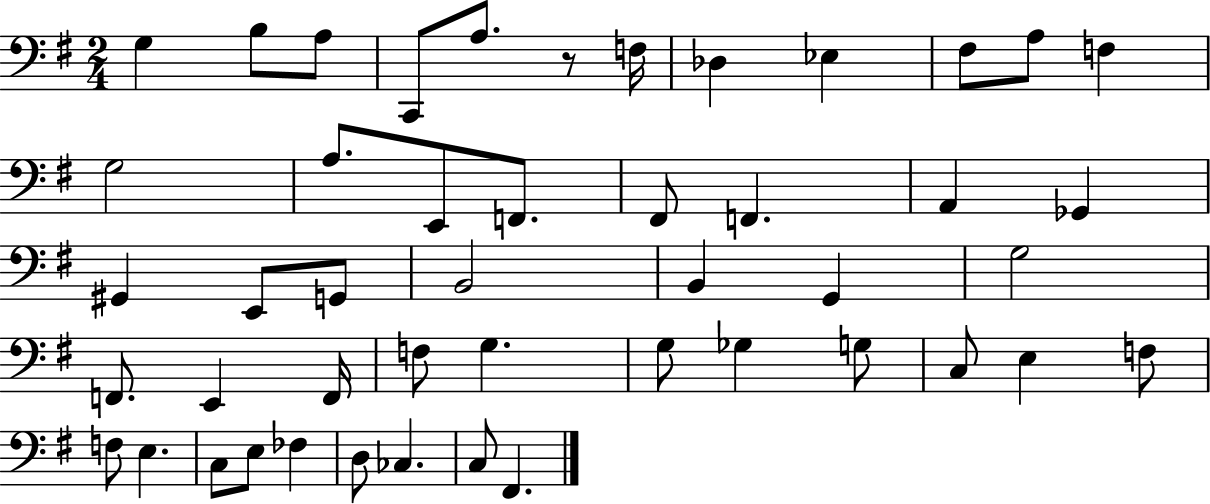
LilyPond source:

{
  \clef bass
  \numericTimeSignature
  \time 2/4
  \key g \major
  g4 b8 a8 | c,8 a8. r8 f16 | des4 ees4 | fis8 a8 f4 | \break g2 | a8. e,8 f,8. | fis,8 f,4. | a,4 ges,4 | \break gis,4 e,8 g,8 | b,2 | b,4 g,4 | g2 | \break f,8. e,4 f,16 | f8 g4. | g8 ges4 g8 | c8 e4 f8 | \break f8 e4. | c8 e8 fes4 | d8 ces4. | c8 fis,4. | \break \bar "|."
}